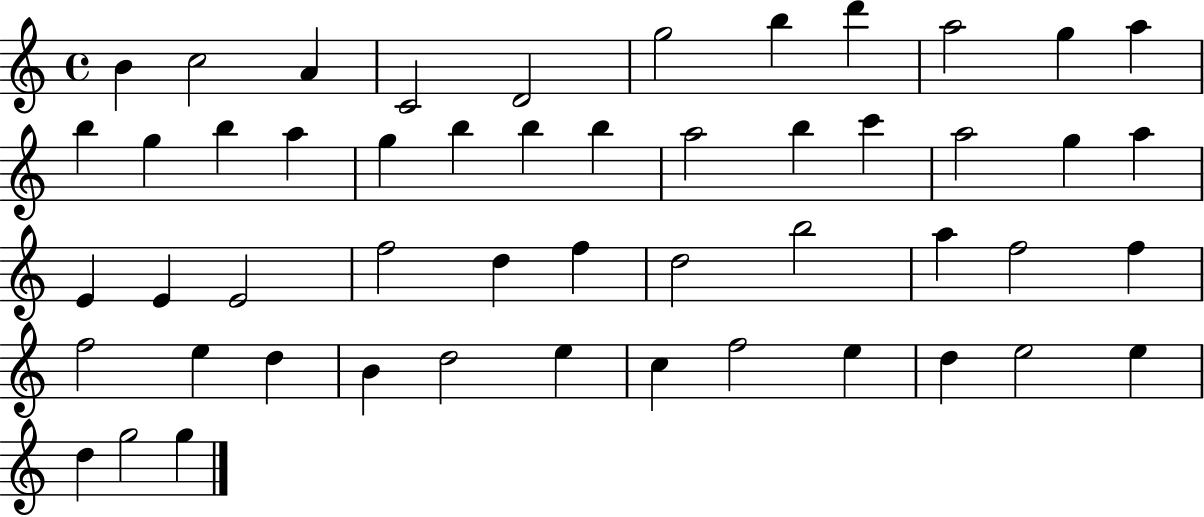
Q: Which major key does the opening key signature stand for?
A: C major